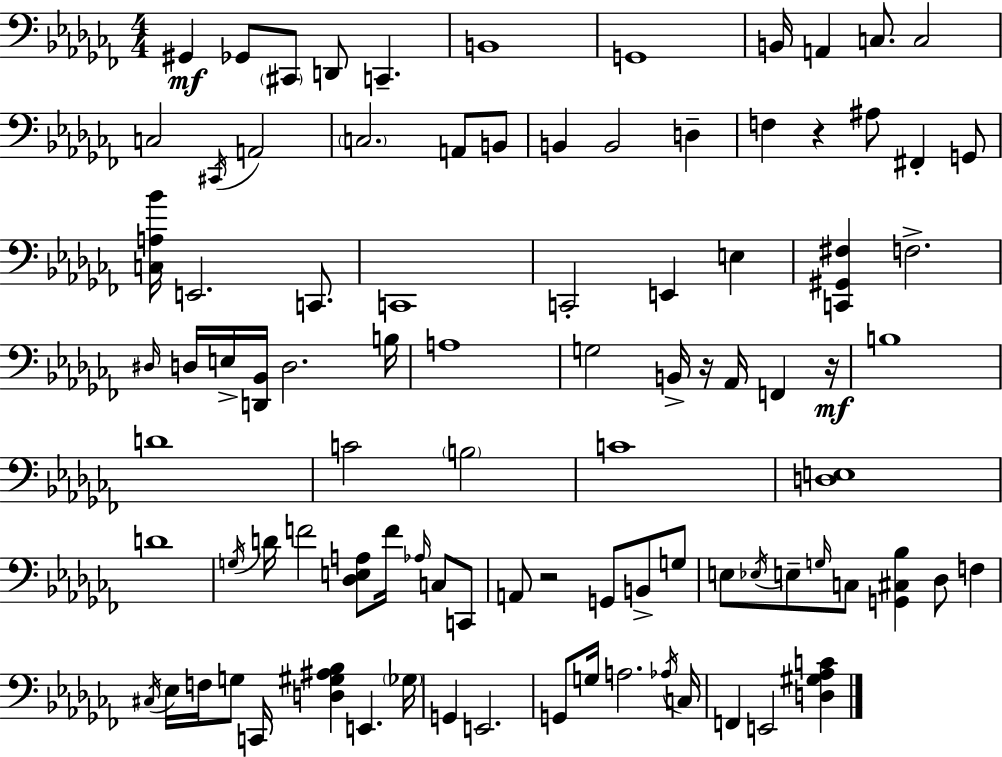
X:1
T:
M:4/4
L:1/8
K:Abm clef=bass
!mf!^G,,2 _G,, ^C,, =D,, !tenuto!=C,,3 | =B,,8 | =G,,8 | =B,,/2 =A,,2 =C,3/2 =C,4 |
=C,4 {/^C,,/2} =A,,4 | =C,6 =A,, =B,, | =B,,2 =B,,4 !tenuto!=D,2 | =F,2 z2 ^A, .^F,,2 =G,, |
[=C,=A,B]/2 =E,,6 =C,,3/2 | =C,,8 | .=C,,4 =E,,2 =E,2 | [=C,,^G,,^F,]2 !accent!=F,6 |
{^D,/2} =D,/2 !accent!=E,/2 [=D,,B,,]/2 =D,6 =B,/2 | =A,8 | =G,4 !accent!=B,,/2 z/2 A,,/2 =F,,2 !mf!z/2 | =B,8 |
=D8 | =C4 =B,4 | =C8 | [=D,=E,]8 |
=D8 | {/=G,/2} =D/2 =F4 [_D,=E,=A,] =F/2 {_A,/2} =C, =C,, | =A,, z4 =G,, !accent!=B,, =G, | =E, {/_E,/2} !tenuto!=E, {=G,/2} =C, [=G,,^C,B,]2 D, =F,2 |
{/^C,/2} E,/2 =F,/2 =G, =C,,/2 [=D,^G,^A,B,]2 =E,,3 _G,/2 | =G,,2 =E,,6 | =G,, =G,/2 =A,6 {/_A,/2} =C,/2 | =F,,2 =E,,4 [=D,^G,A,=C]2 |]